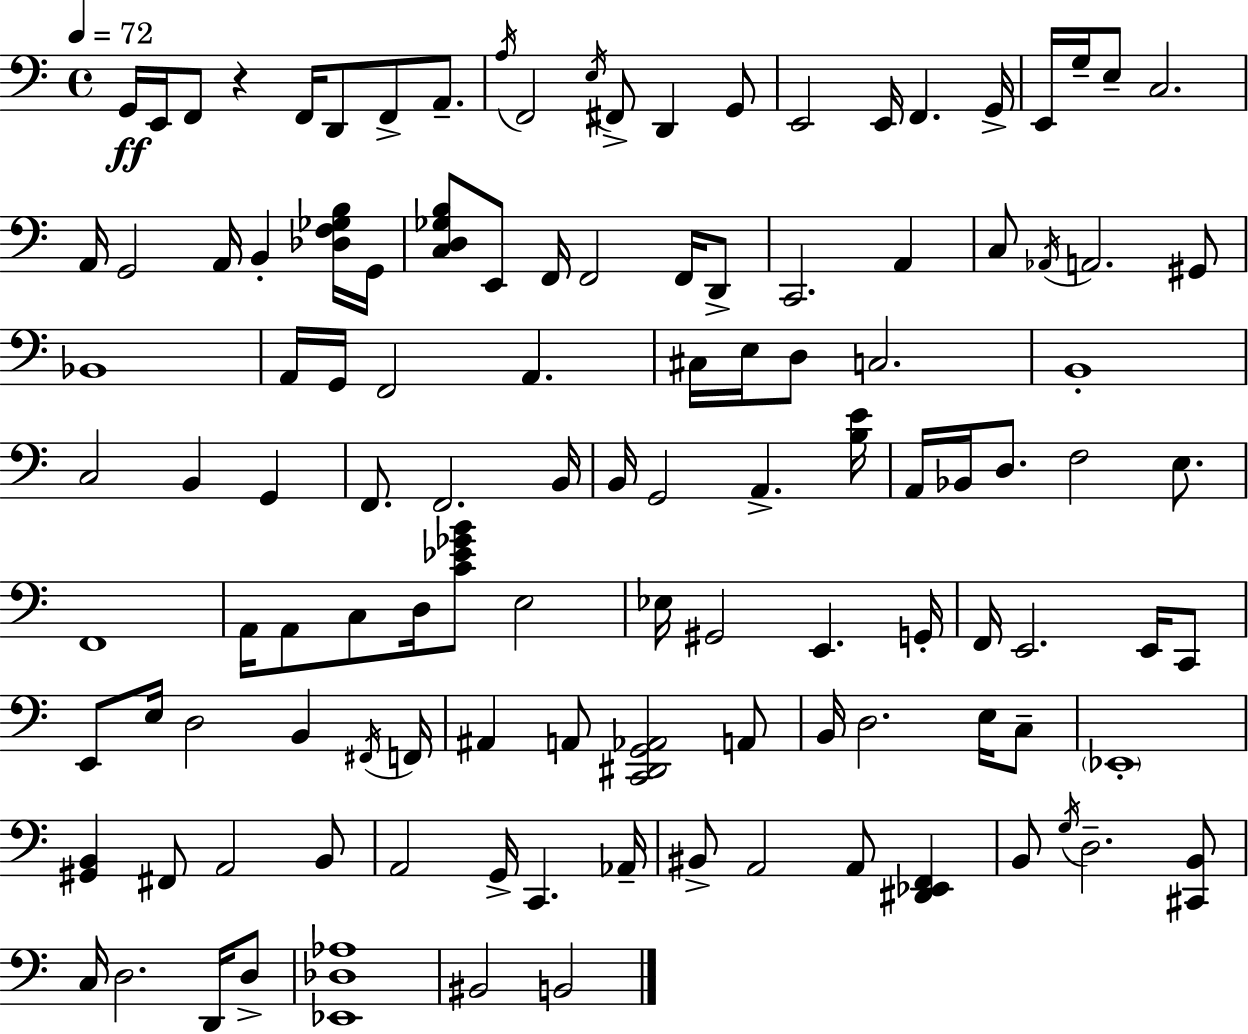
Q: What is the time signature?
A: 4/4